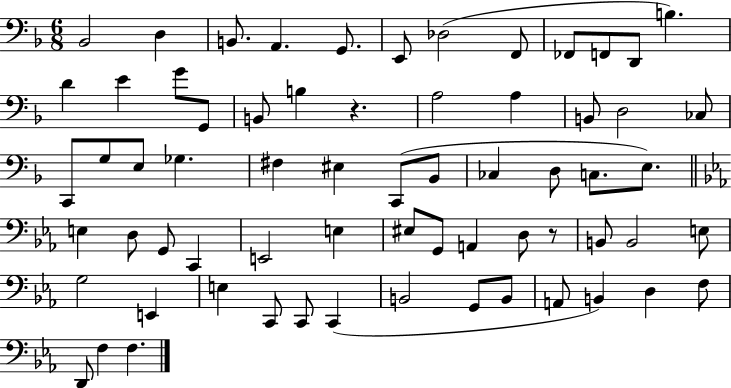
Bb2/h D3/q B2/e. A2/q. G2/e. E2/e Db3/h F2/e Fb2/e F2/e D2/e B3/q. D4/q E4/q G4/e G2/e B2/e B3/q R/q. A3/h A3/q B2/e D3/h Cb3/e C2/e G3/e E3/e Gb3/q. F#3/q E#3/q C2/e Bb2/e Cb3/q D3/e C3/e. E3/e. E3/q D3/e G2/e C2/q E2/h E3/q E#3/e G2/e A2/q D3/e R/e B2/e B2/h E3/e G3/h E2/q E3/q C2/e C2/e C2/q B2/h G2/e B2/e A2/e B2/q D3/q F3/e D2/e F3/q F3/q.